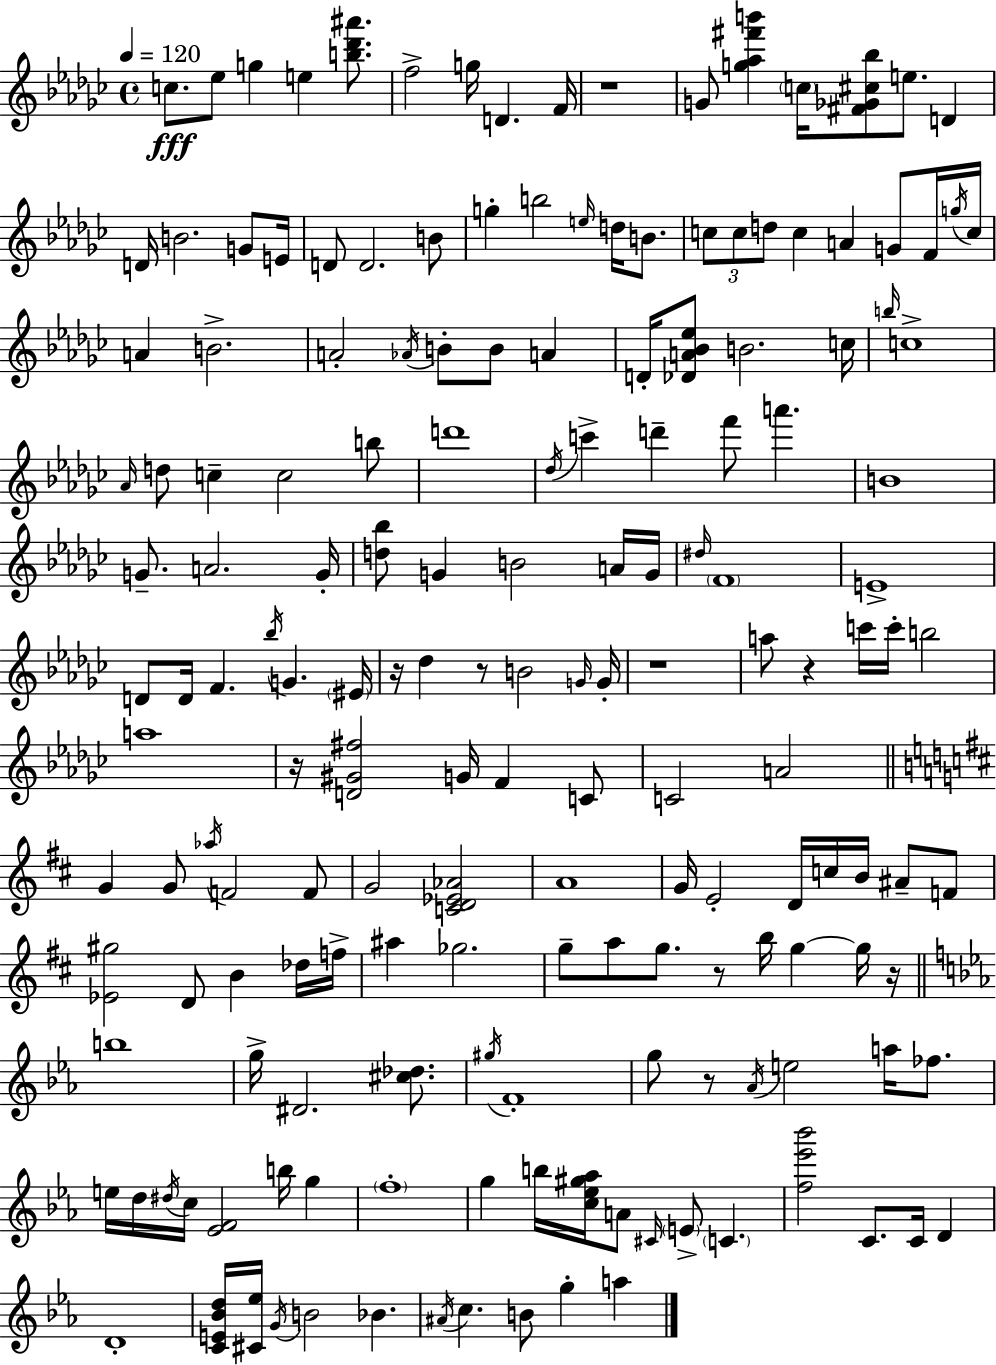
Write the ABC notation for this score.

X:1
T:
M:C
L:1/8
Q:1/4=120
K:Ebm
!fff!=c3/2 e =g2 =e2 [=bd'^a']3/2 | !accent!f4 =g/2 =D3 F/2 | z8 | =G [=ga^f'=b']2 =c/2 [^F_G^c_b] =e3/2 =D2 |
=D/2 =B6 =G =E/2 | =D =D6 =B | .=g2 =b4 {=e/2} =d/2 =B3/2 | (3=c =c =d =c2 =A2 =G F/2 {/=g/2} =c/2 |
=A2 !accent!=B6 | .=A4 {/_A/2} .=B =B =A2 | .=D/2 [_D=ABe] =B6 =c/2 | {=b/2} !accent!=c8 |
{A/2} =d !tenuto!=c2 =c4 =b | =d'8 | {/d/2} !accent!=c'2 !tenuto!=d'2 f' =a'3 | =B8 |
!tenuto!=G3/2 =A6 .=G/2 | [=db] =G2 =B4 =A/2 =G/2 | {^d/2} F8 | !accent!=E8 |
=D =D/2 F3 {/b/2} =G3 ^E/2 | z/2 d2 z =B4 {=G/2} .=G/2 | z8 | =a z2 =c'/2 .=c'/2 =b4 |
=a8 | z/2 [=D^G^f]4 =G/2 =F2 =C | =C4 =A4 ||
K:Bm
G2 G {/_a/2} =F4 =F | G4 [=CD_E_A]4 | A8 | G/2 .E4 D/2 =c/2 B/2 !tenuto!^A =F |
[_E^g]4 D B2 _d/2 !accent!=f/2 | ^a2 _g6 | !tenuto!g a g3/2 z b/2 g2- g/2 z/2 ||
K:Eb
=b8 | !accent!g/2 ^D6 [^c_d]3/2 | {/^g/2} .F8 | g z {/A/2} =e4 =a/2 _f3/2 |
=e/2 d/2 {/^d/2} c/2 [_EF]4 =b/2 g2 | .f8 | g2 =b/2 [ce^ga]/2 =A {^C/2} !accent!=E =C3 | [fe'b']4 C3/2 C/2 D2 |
.D8 | [C=EBd]/2 [^C_e]/2 {/G/2} =B4 _B3 | {/^A/2} c3 =B .g2 =a2 |]